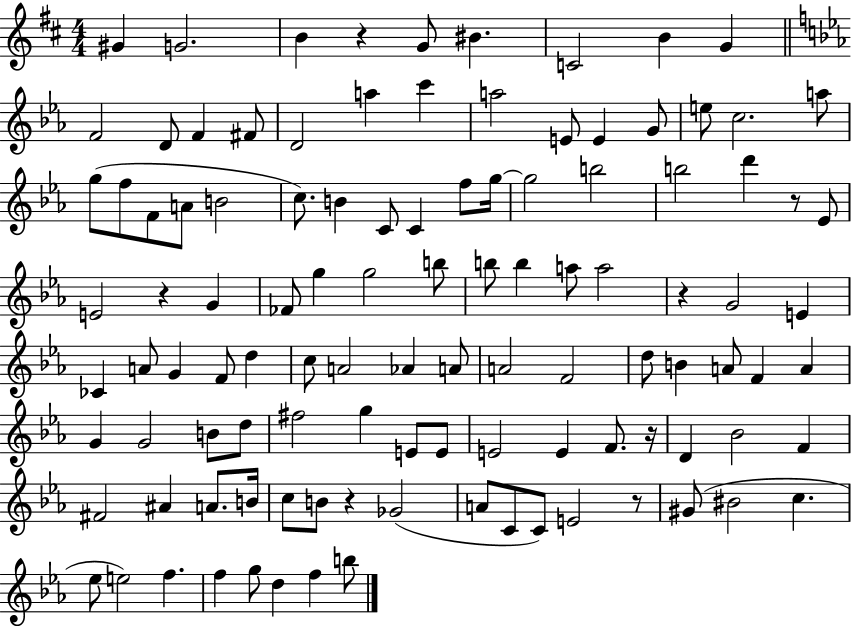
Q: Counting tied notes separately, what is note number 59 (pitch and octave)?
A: A4